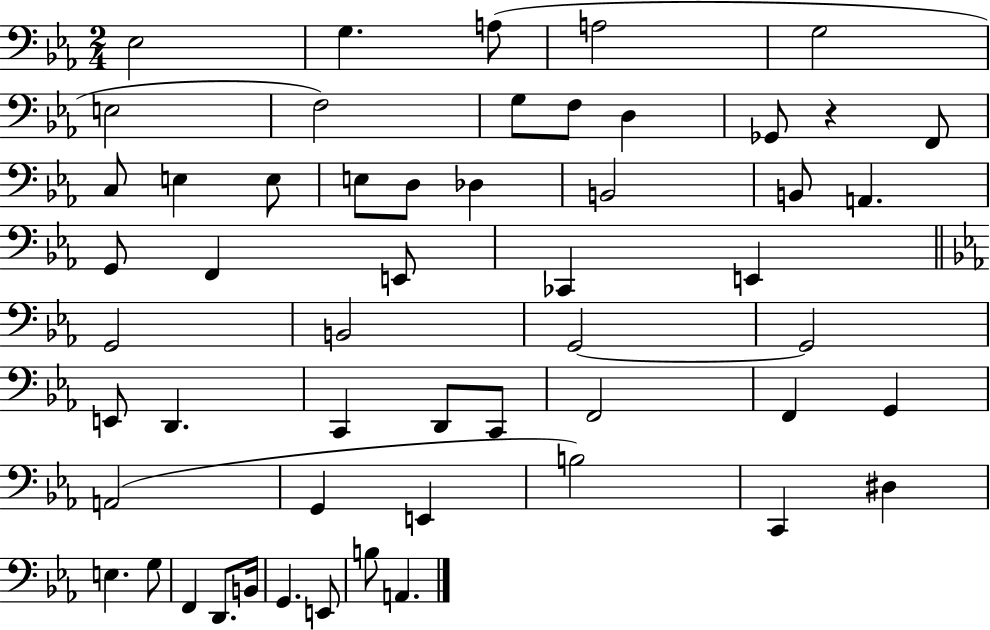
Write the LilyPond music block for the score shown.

{
  \clef bass
  \numericTimeSignature
  \time 2/4
  \key ees \major
  ees2 | g4. a8( | a2 | g2 | \break e2 | f2) | g8 f8 d4 | ges,8 r4 f,8 | \break c8 e4 e8 | e8 d8 des4 | b,2 | b,8 a,4. | \break g,8 f,4 e,8 | ces,4 e,4 | \bar "||" \break \key ees \major g,2 | b,2 | g,2~ | g,2 | \break e,8 d,4. | c,4 d,8 c,8 | f,2 | f,4 g,4 | \break a,2( | g,4 e,4 | b2) | c,4 dis4 | \break e4. g8 | f,4 d,8. b,16 | g,4. e,8 | b8 a,4. | \break \bar "|."
}